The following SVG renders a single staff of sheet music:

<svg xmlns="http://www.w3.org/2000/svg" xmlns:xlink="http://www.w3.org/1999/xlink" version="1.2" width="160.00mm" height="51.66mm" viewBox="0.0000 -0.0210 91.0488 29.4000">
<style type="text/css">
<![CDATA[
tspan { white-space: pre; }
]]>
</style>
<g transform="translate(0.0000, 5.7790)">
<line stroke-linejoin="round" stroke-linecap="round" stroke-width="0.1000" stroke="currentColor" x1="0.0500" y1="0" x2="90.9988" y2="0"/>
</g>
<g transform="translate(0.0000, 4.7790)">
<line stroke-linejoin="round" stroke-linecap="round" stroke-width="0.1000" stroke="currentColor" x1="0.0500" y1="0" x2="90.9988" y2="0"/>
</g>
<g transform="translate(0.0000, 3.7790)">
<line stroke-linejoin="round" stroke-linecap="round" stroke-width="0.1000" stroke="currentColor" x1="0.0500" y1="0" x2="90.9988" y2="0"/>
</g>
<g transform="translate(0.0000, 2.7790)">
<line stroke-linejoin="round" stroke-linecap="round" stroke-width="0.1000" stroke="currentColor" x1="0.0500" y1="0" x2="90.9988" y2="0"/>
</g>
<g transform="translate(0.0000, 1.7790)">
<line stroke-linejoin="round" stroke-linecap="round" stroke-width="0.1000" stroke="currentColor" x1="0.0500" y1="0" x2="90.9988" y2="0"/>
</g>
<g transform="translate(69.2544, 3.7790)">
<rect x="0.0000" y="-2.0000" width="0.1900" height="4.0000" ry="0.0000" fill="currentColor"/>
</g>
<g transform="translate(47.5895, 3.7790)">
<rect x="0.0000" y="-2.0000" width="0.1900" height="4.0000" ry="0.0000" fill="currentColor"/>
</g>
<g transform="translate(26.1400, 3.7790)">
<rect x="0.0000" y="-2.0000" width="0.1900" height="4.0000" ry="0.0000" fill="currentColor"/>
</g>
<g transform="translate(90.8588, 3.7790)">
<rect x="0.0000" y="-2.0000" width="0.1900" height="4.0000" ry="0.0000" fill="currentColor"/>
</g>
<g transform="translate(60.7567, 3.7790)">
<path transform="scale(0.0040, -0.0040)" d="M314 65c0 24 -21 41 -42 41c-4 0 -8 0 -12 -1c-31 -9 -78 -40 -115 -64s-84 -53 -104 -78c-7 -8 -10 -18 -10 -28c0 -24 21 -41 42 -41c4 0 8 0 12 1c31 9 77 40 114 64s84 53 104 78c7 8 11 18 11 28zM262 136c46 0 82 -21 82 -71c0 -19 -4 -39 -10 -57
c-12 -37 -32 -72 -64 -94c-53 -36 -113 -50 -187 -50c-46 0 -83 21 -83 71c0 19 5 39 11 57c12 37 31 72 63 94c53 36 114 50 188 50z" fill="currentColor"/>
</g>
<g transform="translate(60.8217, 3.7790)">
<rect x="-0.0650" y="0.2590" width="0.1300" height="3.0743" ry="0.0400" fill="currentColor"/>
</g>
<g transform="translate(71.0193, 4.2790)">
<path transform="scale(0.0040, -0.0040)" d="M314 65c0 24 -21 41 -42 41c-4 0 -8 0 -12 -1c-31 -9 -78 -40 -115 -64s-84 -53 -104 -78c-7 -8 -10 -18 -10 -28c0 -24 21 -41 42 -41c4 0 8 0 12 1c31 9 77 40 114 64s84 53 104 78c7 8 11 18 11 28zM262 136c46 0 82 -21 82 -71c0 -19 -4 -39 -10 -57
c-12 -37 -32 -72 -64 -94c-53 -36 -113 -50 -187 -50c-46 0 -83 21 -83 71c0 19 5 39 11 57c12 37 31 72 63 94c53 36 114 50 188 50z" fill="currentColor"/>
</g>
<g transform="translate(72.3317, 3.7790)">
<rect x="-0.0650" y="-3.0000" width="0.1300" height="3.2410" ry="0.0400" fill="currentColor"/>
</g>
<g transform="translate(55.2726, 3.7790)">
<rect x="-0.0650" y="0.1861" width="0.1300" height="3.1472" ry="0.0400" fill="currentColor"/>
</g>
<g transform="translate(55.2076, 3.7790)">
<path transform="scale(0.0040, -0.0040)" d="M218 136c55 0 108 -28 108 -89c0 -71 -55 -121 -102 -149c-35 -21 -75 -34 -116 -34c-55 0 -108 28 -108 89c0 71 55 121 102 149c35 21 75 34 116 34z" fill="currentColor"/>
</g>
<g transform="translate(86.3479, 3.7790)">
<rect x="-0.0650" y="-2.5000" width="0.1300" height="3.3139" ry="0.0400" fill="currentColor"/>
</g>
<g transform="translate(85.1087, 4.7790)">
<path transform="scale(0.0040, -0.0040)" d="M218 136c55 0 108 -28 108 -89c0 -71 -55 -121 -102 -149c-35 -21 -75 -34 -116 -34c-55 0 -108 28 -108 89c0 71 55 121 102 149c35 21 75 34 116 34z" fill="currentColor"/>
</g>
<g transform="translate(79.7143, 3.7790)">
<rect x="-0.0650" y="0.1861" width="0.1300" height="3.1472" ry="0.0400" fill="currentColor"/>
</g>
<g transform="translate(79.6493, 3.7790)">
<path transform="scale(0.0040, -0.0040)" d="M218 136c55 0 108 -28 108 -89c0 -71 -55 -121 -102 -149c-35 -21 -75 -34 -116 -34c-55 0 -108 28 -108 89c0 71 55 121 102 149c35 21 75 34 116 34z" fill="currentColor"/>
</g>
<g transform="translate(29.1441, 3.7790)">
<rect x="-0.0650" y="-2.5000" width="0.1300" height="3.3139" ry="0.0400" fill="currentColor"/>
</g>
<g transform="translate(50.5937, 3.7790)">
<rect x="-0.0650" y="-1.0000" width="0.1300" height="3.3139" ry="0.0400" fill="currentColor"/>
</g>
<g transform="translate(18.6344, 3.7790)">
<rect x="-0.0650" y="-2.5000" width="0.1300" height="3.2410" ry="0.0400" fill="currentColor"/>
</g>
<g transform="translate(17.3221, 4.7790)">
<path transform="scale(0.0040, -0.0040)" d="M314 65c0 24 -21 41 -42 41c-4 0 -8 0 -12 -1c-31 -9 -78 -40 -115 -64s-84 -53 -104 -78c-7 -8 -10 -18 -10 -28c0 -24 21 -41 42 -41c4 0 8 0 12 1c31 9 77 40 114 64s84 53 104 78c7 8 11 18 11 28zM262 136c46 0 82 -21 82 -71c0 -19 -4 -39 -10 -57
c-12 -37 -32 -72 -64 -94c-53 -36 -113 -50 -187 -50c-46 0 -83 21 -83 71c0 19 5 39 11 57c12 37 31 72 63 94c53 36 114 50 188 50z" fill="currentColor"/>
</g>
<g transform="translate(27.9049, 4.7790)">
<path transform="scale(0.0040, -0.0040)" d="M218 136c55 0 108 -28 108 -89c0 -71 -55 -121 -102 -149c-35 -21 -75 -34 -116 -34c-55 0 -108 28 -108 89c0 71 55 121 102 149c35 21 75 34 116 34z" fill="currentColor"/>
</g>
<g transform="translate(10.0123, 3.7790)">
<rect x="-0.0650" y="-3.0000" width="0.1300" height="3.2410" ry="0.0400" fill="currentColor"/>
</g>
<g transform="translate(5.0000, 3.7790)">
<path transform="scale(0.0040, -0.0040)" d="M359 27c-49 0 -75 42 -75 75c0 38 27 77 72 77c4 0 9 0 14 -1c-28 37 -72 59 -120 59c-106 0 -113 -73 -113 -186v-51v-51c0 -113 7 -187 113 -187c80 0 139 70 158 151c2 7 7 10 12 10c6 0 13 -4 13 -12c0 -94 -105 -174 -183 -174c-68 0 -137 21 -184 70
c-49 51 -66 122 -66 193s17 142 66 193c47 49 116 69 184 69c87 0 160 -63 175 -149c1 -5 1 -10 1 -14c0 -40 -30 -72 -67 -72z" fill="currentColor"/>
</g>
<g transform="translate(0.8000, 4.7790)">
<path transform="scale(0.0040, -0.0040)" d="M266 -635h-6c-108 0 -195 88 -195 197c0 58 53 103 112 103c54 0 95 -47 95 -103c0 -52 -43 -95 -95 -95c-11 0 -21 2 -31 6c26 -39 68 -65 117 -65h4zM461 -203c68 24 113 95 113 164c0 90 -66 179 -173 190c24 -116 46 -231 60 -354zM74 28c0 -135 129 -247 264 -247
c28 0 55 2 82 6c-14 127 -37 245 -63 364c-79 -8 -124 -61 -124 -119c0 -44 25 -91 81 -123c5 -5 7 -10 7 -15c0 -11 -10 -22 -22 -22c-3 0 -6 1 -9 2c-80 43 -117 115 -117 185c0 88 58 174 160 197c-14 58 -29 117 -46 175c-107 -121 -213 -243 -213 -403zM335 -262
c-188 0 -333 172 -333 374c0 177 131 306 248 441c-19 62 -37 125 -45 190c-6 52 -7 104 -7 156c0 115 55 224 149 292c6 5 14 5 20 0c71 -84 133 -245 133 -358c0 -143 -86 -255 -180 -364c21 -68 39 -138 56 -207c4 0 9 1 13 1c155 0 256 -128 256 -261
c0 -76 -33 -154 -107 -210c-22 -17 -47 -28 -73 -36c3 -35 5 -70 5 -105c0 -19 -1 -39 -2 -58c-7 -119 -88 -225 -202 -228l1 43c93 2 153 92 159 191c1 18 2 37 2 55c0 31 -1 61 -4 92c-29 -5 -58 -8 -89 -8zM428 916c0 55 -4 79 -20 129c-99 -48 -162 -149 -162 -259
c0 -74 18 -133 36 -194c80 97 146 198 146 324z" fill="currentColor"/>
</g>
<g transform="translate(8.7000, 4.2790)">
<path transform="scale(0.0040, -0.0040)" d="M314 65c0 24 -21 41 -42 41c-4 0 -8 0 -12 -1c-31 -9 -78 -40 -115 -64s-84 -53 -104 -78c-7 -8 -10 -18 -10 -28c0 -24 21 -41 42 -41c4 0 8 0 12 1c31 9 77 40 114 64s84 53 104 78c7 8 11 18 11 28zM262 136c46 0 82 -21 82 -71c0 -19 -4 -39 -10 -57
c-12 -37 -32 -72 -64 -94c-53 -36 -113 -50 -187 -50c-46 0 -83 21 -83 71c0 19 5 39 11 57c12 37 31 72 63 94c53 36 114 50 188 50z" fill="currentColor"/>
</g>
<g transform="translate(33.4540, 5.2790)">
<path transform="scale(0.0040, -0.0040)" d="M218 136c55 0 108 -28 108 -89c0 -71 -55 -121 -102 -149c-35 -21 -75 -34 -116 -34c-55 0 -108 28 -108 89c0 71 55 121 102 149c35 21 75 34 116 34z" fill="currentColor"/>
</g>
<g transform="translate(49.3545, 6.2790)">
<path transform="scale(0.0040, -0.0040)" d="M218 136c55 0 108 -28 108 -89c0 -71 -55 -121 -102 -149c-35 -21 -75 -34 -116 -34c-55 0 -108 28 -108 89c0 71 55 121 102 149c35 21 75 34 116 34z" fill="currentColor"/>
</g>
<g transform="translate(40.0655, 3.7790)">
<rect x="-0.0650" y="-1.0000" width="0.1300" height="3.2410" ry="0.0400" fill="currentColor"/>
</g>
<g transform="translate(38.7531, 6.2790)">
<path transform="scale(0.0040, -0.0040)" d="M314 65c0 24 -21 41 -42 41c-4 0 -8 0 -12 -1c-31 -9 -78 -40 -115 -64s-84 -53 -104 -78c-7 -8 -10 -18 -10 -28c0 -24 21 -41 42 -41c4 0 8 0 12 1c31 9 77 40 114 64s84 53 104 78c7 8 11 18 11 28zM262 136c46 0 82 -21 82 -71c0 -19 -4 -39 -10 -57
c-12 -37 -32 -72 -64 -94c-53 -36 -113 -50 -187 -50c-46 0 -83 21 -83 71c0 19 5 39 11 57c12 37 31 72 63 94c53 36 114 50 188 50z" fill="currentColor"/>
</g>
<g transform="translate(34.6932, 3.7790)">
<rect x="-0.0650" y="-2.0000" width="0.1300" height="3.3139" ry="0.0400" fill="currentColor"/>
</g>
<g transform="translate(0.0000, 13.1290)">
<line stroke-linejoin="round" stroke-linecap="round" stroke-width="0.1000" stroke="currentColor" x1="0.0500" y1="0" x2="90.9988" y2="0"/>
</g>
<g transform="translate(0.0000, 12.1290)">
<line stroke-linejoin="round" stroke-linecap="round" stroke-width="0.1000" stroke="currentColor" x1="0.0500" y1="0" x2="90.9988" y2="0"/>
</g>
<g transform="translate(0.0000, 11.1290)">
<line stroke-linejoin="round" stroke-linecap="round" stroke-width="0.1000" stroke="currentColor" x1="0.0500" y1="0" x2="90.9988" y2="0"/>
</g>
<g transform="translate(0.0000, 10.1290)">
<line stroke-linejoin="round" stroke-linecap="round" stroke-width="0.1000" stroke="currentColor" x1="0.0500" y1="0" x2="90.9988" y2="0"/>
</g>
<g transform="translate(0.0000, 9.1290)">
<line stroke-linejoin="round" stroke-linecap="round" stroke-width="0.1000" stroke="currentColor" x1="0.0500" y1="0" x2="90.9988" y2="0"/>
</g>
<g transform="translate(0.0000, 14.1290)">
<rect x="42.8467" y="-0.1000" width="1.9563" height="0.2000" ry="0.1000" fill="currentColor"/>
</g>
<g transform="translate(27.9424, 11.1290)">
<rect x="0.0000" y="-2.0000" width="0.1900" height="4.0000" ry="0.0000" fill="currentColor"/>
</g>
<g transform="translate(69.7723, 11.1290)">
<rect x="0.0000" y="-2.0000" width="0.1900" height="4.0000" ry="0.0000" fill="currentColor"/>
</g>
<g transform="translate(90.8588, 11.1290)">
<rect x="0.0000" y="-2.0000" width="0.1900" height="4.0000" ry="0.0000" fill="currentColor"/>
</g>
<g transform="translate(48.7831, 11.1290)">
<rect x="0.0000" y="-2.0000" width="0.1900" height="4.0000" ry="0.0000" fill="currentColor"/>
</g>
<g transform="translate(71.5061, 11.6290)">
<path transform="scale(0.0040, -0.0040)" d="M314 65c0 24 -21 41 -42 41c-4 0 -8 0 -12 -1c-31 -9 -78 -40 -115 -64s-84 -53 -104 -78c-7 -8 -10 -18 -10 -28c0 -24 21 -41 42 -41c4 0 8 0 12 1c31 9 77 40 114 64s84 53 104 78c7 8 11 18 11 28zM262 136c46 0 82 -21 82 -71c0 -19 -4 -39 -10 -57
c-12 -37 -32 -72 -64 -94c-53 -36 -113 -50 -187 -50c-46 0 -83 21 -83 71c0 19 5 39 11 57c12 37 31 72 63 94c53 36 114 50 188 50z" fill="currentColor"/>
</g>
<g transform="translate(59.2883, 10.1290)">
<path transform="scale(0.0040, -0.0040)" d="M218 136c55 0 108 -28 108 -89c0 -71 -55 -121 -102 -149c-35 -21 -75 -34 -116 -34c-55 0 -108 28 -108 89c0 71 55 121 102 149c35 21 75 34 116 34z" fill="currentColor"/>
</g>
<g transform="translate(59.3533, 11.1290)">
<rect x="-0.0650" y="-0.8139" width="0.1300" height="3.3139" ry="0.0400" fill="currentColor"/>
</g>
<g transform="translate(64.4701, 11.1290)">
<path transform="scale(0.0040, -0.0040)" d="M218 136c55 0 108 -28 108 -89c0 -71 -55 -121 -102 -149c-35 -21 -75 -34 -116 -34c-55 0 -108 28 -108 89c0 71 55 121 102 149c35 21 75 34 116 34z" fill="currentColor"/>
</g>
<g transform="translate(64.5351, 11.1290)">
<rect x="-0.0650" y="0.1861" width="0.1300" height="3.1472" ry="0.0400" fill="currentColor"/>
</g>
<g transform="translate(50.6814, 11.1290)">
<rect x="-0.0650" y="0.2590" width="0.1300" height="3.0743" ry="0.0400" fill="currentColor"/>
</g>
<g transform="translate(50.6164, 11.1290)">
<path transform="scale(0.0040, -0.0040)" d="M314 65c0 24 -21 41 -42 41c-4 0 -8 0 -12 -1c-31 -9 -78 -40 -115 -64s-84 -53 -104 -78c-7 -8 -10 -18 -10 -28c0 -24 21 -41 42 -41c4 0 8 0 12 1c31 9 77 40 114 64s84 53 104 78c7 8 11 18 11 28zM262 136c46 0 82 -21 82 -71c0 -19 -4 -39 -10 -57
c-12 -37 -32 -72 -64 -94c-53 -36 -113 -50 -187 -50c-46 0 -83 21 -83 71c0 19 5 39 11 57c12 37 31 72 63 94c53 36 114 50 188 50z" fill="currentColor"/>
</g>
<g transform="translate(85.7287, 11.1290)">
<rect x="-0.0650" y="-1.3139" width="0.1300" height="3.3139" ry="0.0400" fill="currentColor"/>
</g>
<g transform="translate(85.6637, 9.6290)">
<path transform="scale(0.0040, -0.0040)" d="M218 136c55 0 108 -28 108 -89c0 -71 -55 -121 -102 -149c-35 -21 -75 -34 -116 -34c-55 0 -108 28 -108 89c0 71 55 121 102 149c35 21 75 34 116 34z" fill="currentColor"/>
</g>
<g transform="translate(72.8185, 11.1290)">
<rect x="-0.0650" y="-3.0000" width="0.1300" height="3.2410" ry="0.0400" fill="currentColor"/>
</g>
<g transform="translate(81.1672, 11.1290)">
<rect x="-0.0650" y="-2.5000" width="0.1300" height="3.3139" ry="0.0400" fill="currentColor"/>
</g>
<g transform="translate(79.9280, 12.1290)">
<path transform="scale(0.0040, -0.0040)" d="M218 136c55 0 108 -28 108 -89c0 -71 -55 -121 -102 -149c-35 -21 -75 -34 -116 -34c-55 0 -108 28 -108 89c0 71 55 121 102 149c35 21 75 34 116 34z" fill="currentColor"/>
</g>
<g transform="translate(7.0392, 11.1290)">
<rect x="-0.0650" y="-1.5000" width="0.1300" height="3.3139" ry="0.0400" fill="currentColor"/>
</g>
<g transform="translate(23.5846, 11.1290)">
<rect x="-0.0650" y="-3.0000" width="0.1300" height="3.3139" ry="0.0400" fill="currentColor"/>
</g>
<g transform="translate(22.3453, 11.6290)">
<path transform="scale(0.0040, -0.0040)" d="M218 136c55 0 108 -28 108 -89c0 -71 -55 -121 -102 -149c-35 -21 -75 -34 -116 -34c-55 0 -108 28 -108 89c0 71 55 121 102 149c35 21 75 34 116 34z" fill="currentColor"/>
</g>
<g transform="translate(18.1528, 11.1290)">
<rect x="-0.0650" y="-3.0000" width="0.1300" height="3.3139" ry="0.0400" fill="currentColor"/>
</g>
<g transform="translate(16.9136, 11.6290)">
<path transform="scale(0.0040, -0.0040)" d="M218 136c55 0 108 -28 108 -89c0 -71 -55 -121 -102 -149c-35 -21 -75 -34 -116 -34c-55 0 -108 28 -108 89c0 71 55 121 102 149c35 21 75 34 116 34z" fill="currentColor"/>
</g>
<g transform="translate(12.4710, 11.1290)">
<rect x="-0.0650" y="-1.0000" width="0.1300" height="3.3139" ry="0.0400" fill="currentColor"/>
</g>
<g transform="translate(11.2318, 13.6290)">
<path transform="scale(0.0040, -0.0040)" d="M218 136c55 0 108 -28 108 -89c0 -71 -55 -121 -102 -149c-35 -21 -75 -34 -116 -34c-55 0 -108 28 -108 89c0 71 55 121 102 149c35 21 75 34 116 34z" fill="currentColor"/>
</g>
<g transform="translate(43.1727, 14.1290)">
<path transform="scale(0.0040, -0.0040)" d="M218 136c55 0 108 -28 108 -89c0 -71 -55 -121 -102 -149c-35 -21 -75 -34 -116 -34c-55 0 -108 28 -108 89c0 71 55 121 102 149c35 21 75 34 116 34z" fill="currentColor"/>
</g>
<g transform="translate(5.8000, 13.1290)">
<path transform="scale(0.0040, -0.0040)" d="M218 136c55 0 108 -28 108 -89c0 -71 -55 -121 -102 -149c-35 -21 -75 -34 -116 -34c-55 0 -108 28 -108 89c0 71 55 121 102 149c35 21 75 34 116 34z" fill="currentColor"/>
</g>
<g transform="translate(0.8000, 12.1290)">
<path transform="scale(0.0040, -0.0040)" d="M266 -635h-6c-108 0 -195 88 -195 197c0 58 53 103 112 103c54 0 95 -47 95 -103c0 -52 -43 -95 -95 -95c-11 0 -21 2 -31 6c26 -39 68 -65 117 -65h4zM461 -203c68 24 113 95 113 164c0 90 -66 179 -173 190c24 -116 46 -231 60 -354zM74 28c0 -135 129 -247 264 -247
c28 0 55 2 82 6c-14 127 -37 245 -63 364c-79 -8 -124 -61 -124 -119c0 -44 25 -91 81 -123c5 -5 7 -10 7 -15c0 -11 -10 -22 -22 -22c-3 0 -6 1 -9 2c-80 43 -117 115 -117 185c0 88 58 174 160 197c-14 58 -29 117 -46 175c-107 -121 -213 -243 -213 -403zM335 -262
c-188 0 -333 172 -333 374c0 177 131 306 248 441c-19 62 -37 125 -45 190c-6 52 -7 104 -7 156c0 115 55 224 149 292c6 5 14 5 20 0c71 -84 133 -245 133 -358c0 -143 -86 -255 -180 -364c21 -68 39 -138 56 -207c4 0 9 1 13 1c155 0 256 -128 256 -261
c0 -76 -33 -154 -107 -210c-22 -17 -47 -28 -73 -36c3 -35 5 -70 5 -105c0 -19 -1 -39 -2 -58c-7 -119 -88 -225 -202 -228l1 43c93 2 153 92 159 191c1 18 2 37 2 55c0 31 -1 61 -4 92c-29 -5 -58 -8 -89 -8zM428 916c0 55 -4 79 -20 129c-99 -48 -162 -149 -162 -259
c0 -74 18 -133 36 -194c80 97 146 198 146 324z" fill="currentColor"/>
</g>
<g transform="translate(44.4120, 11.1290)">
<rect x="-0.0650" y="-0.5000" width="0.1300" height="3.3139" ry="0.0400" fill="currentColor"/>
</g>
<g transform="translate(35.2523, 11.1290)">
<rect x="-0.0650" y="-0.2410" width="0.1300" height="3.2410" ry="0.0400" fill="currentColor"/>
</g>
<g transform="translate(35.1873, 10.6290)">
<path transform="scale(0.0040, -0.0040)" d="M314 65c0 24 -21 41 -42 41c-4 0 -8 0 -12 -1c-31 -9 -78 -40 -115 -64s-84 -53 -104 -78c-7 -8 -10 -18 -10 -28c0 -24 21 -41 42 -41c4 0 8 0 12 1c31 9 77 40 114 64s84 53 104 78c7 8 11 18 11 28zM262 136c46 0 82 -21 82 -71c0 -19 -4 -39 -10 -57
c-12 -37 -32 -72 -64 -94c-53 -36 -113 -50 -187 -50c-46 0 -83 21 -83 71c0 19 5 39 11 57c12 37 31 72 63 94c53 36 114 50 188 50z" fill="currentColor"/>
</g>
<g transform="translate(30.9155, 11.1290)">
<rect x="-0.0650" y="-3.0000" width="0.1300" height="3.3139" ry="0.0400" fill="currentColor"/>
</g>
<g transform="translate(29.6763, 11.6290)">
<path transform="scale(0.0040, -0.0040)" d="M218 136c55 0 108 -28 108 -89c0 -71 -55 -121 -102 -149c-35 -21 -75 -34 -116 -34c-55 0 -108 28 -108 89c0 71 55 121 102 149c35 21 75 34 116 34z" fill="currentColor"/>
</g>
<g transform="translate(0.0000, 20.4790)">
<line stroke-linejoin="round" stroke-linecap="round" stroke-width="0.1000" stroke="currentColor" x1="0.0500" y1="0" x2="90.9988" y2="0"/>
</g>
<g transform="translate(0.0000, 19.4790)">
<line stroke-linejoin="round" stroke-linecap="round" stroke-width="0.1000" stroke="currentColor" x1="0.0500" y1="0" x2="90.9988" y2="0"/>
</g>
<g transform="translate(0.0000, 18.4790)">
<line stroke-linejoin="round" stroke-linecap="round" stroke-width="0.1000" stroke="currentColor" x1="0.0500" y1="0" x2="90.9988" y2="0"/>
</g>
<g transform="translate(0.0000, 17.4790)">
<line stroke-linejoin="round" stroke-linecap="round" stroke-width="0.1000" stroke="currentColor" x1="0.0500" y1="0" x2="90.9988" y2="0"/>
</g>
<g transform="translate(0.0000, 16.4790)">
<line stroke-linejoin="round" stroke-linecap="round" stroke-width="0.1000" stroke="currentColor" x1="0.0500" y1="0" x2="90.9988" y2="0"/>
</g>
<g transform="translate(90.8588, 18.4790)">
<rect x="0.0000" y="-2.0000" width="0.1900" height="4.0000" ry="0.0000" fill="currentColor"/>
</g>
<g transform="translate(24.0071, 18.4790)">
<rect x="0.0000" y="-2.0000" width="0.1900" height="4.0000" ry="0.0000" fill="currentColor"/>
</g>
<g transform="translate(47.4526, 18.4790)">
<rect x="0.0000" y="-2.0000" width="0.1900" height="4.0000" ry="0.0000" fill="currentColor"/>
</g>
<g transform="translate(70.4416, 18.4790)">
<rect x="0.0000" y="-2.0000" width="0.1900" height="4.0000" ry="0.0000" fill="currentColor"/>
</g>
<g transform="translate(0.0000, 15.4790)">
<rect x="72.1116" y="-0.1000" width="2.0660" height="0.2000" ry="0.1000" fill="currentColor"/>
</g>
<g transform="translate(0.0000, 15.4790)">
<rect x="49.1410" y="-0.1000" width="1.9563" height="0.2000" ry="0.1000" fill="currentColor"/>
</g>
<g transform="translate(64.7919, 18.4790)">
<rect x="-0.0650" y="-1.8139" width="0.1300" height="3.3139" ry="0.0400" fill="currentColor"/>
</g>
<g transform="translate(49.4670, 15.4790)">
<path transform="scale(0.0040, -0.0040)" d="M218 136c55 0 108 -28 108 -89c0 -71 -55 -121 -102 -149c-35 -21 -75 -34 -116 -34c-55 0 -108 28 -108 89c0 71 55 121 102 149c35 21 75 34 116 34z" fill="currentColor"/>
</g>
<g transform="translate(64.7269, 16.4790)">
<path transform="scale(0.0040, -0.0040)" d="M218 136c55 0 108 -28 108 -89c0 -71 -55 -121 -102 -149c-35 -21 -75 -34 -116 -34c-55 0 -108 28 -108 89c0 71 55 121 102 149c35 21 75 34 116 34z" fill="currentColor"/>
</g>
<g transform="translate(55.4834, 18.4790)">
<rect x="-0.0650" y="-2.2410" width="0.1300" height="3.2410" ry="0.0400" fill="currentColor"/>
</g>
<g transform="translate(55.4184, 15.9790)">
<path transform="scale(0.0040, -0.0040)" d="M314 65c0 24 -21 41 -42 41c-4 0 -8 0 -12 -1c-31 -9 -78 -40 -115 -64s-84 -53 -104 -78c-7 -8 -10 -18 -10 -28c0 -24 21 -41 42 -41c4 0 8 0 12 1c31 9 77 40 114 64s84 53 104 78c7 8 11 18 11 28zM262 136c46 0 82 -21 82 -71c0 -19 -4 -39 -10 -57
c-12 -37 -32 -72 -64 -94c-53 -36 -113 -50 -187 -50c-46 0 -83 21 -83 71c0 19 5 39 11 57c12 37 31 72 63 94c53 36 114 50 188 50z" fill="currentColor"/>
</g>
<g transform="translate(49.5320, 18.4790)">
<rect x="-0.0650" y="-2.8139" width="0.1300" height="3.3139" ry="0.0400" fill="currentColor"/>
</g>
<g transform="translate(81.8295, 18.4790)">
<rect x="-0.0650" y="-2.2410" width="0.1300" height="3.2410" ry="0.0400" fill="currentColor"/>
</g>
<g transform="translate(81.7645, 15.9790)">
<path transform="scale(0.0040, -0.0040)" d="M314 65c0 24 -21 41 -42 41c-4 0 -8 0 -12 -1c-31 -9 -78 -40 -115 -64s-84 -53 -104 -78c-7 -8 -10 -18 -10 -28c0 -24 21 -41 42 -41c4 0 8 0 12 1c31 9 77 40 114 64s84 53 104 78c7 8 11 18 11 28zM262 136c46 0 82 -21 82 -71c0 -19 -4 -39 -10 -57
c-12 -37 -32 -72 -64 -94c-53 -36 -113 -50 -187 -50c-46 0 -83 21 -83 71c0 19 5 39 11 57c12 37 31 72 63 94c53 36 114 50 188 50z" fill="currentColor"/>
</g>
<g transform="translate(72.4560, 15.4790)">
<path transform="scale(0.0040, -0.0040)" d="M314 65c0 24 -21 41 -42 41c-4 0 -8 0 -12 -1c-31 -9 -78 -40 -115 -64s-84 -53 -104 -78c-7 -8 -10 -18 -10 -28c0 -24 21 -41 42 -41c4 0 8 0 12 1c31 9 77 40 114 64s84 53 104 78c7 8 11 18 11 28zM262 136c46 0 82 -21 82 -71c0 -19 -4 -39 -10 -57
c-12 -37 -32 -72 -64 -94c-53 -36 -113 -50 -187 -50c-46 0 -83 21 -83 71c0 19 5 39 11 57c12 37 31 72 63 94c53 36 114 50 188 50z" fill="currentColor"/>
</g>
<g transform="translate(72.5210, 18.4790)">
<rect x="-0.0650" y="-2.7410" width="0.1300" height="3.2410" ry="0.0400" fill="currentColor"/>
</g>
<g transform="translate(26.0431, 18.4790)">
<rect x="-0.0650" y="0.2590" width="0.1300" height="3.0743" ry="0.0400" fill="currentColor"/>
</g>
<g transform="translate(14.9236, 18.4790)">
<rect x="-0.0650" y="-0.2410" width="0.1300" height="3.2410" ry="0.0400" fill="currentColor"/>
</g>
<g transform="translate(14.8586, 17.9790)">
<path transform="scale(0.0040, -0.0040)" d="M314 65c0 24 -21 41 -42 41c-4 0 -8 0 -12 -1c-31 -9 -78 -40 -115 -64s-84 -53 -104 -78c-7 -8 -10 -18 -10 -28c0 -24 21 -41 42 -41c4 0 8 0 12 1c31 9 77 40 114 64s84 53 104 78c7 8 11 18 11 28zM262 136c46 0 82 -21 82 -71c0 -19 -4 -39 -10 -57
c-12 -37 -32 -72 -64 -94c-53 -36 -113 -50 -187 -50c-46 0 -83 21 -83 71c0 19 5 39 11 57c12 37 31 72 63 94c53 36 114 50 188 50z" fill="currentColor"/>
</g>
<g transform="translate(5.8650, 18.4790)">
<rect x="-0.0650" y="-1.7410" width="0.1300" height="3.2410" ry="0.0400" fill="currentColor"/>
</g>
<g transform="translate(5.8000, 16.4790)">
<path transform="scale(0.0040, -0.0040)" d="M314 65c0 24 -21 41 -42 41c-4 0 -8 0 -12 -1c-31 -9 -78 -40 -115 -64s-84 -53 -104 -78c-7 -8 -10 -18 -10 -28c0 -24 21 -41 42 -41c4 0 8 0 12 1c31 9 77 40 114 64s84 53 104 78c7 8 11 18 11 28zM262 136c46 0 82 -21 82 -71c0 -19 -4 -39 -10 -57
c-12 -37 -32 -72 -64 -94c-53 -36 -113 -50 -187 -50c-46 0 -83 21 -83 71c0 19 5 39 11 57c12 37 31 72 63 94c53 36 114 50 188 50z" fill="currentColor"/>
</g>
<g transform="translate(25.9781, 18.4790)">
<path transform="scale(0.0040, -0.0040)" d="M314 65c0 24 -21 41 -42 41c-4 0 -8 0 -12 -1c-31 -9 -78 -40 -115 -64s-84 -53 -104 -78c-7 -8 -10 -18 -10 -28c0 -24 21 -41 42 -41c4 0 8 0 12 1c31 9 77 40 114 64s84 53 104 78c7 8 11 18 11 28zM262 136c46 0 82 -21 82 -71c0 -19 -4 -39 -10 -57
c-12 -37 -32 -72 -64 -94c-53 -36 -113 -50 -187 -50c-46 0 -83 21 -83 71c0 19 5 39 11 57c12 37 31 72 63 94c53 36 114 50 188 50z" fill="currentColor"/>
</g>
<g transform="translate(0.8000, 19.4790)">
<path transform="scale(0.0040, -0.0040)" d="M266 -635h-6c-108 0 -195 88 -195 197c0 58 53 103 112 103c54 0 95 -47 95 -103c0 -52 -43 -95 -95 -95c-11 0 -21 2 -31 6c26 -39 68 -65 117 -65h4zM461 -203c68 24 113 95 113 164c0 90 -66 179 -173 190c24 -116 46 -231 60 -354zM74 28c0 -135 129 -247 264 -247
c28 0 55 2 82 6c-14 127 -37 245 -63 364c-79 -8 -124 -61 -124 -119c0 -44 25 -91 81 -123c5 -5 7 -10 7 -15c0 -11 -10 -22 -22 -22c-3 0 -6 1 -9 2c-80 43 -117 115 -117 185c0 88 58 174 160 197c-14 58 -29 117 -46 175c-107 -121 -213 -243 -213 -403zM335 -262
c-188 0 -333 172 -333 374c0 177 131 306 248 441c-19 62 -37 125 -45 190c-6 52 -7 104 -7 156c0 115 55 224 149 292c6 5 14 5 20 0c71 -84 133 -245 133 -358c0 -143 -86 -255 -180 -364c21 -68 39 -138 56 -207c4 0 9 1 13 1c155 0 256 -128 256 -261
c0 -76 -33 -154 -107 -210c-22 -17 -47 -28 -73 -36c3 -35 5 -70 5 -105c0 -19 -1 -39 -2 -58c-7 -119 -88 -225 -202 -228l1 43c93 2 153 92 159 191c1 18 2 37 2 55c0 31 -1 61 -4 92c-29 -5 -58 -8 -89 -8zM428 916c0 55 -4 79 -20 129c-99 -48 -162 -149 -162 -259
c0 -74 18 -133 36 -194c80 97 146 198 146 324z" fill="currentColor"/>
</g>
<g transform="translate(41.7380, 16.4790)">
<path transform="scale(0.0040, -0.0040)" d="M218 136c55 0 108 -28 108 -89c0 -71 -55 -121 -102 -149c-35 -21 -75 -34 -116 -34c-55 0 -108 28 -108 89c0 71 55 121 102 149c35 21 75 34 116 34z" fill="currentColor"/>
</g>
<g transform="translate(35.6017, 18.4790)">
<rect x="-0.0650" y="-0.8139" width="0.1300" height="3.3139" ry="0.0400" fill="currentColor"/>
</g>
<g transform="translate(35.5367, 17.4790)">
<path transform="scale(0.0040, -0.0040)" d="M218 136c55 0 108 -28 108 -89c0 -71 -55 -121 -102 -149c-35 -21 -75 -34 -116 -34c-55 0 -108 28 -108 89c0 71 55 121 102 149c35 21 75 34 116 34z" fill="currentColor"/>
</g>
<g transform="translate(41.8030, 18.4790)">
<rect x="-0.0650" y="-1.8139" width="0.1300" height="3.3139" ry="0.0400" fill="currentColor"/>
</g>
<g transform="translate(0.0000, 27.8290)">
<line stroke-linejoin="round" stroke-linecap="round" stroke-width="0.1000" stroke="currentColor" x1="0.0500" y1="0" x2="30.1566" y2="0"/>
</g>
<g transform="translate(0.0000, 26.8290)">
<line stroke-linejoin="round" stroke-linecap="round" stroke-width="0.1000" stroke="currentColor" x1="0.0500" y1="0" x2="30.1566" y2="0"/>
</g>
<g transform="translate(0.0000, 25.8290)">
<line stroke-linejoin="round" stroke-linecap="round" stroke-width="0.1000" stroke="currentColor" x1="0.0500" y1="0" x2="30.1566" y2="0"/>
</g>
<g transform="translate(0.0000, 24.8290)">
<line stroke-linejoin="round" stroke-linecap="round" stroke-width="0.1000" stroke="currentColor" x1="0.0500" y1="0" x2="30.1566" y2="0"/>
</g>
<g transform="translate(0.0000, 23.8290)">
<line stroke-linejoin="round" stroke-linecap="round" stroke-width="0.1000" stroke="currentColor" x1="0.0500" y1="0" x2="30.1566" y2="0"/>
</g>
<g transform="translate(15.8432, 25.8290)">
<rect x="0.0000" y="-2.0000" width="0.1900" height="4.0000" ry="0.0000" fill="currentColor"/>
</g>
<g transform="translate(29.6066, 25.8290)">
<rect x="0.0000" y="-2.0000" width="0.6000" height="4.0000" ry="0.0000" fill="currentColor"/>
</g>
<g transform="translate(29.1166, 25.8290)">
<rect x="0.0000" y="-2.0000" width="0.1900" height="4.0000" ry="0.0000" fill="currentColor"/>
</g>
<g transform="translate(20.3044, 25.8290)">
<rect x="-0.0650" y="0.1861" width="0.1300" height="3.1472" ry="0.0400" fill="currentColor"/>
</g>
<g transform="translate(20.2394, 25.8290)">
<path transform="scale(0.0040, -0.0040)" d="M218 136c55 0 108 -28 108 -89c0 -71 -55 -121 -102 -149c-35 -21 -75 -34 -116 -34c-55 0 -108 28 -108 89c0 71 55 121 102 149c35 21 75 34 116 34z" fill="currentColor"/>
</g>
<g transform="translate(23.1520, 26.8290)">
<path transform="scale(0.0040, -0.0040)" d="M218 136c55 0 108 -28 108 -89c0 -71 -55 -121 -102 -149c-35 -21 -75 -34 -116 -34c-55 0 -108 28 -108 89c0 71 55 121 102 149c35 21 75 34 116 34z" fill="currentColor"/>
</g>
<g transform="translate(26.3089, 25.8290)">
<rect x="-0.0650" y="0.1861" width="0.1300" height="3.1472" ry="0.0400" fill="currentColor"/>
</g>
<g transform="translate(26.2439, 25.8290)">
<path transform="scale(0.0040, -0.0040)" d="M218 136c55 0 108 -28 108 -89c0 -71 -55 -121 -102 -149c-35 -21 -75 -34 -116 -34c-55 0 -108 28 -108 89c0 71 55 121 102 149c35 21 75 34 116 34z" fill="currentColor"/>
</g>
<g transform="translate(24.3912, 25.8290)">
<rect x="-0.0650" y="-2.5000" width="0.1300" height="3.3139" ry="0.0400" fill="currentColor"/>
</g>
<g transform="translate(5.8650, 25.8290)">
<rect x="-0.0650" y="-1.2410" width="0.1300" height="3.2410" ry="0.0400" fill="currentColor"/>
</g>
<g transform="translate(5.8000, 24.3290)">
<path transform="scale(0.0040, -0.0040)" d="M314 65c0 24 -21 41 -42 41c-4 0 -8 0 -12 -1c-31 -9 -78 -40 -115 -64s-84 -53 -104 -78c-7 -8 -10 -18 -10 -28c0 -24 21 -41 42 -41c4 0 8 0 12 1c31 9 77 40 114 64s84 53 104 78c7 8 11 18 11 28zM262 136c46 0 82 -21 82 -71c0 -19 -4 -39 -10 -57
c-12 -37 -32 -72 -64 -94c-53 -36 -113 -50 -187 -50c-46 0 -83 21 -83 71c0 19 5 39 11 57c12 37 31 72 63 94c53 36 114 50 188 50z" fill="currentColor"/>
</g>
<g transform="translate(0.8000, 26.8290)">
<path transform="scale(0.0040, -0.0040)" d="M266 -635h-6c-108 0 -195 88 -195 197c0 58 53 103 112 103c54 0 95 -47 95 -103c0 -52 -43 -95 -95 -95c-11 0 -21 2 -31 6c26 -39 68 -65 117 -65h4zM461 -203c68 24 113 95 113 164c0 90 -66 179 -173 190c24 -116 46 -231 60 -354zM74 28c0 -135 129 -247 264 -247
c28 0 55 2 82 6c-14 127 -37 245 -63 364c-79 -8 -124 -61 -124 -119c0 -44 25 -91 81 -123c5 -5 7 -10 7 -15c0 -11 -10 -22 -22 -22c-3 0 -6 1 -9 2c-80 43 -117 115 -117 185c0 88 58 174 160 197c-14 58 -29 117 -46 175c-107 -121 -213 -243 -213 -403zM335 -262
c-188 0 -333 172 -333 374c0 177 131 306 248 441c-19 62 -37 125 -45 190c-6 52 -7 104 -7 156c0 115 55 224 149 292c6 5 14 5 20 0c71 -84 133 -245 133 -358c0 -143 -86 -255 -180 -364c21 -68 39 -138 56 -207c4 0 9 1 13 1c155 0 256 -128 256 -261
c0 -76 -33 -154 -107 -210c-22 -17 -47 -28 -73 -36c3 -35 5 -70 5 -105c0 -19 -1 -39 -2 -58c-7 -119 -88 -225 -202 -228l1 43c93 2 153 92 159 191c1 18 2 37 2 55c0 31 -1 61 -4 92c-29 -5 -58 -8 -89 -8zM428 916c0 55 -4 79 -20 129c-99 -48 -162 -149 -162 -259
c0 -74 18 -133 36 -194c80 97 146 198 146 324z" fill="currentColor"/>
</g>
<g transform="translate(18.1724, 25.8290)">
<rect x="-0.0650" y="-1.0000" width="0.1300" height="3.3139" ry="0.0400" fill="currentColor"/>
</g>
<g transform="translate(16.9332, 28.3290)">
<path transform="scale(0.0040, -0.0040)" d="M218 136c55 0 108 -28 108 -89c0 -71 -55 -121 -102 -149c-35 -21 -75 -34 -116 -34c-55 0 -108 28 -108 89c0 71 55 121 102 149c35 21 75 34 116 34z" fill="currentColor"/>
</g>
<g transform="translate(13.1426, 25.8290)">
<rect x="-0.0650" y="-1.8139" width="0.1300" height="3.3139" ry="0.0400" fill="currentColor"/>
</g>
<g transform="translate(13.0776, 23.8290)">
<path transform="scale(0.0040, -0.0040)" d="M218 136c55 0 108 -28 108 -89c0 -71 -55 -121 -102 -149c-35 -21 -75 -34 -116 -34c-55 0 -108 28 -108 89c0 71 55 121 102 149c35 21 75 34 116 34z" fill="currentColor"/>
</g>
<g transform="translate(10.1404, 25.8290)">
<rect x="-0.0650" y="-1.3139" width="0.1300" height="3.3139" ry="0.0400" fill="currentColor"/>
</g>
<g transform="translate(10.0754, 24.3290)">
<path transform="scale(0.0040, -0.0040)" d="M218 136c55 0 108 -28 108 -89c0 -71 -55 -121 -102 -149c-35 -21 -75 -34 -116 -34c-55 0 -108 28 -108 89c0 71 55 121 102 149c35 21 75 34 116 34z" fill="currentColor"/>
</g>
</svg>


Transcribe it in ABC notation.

X:1
T:
M:C
L:1/8
K:C
A4 G4 | G2 F2 D4 | D2 B2 B4 | A4 B2 G2 |
E2 D2 A2 A2 | A2 c4 C2 | B4 d2 B2 | A4 G2 e2 |
f4 c4 | B4 d2 f2 | a2 g4 f2 | a4 g4 |
e4 e2 f2 | D2 B2 G2 B2 |]